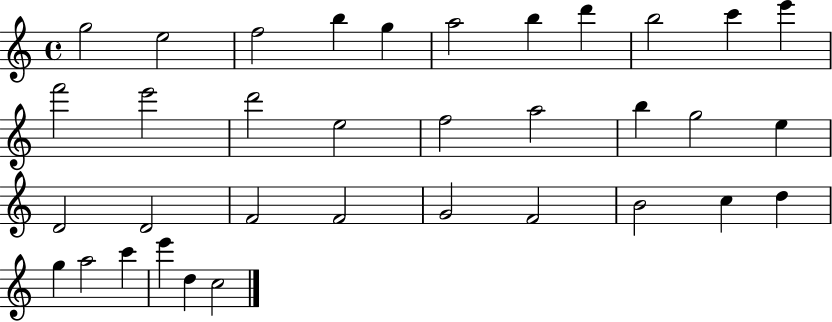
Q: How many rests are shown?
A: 0